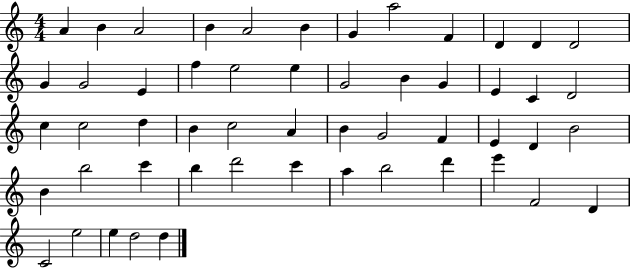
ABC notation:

X:1
T:
M:4/4
L:1/8
K:C
A2 B2 A4 | B2 A4 B2 | G2 a4 F2 | D2 D2 D4 |
G2 G4 E2 | f2 e4 e2 | G4 B2 G2 | E2 C2 D4 |
c2 c4 d2 | B2 c4 A2 | B2 G4 F2 | E2 D2 B4 |
B2 b4 c'2 | b2 d'4 c'2 | a2 b4 d'2 | e'2 F4 D2 |
C4 e4 | e2 d4 d2 |]